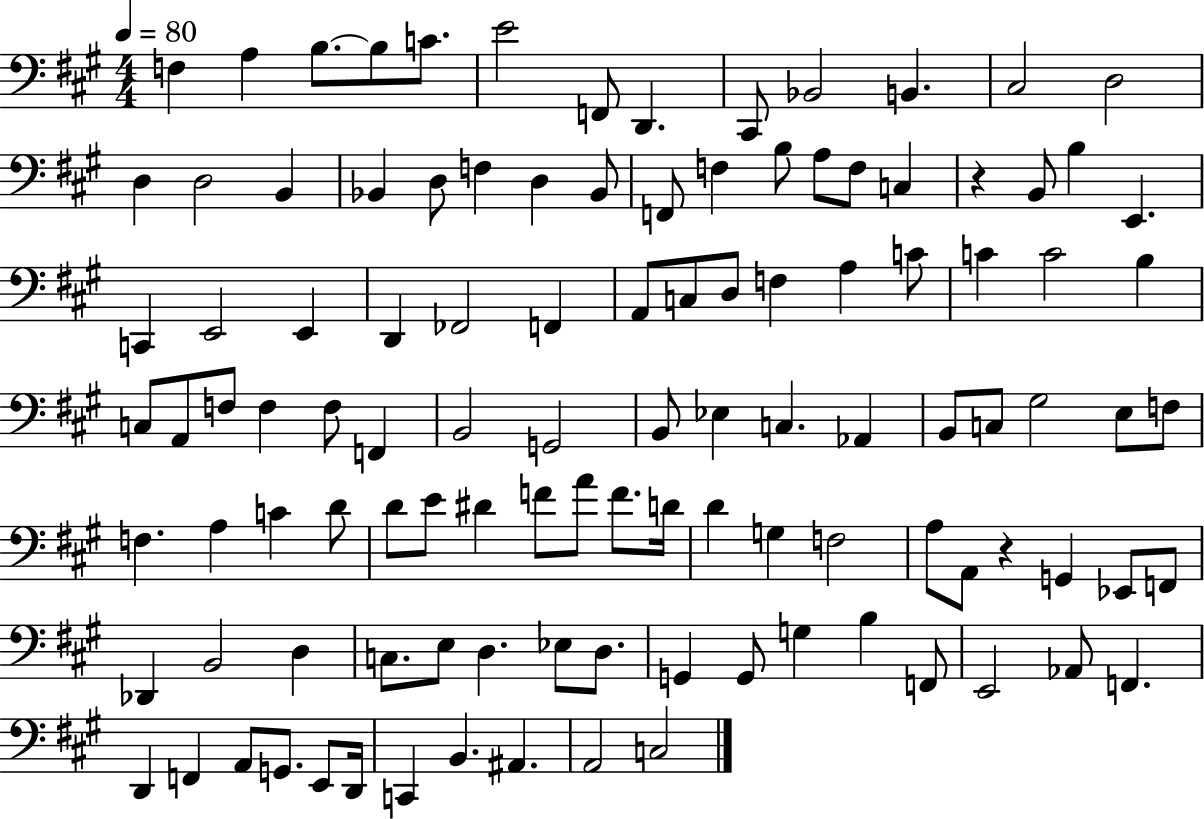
X:1
T:
M:4/4
L:1/8
Q:1/4=80
K:A clef=bass
=F,2 A,2 B,3/2- B, =C3/2 | E4 =F,, D,,3 | C,, _B,,4 =B,,3 | C,4 D,4 |
D,2 D,4 B,,2 | _B,,2 D, =F,2 D,2 _B,, | =F,, =F,2 B, A, =F, =C,2 | z2 B,, B,2 E,,3 |
=C,,2 E,,4 E,,2 | D,,2 _F,,4 =F,,2 | A,, =C, D, =F,2 A,2 =C | =C2 =C4 B,2 |
=C, A,, =F, =F,2 =F, =F,,2 | B,,4 =G,,4 | B,, _E,2 =C,3 _A,,2 | B,, =C, G,4 E, =F, |
=F,3 A,2 =C2 D | D E ^D2 =F A =F3/2 =D/2 | D2 =G,2 =F,4 | A, A,, z2 =G,,2 _E,, =F,, |
_D,,2 B,,4 =D,2 | =C,3/2 E, D,3 _E, D,3/2 | =G,,2 =G,, =G,2 B,2 =F,, | E,,4 _A,, =F,,3 |
D,,2 =F,,2 A,, =G,,3/2 E,, D,,/2 | =C,,2 B,,3 ^A,,3 | A,,4 =C,4 |]